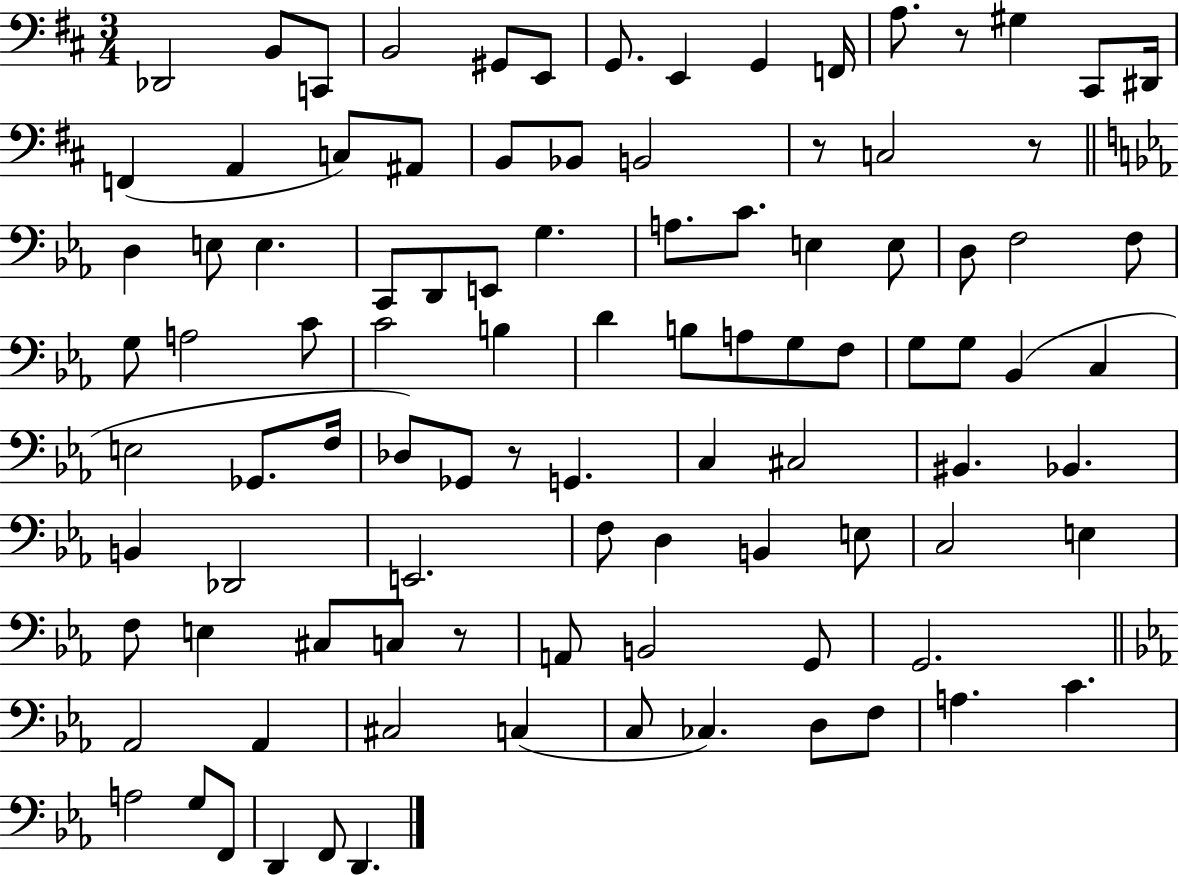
{
  \clef bass
  \numericTimeSignature
  \time 3/4
  \key d \major
  des,2 b,8 c,8 | b,2 gis,8 e,8 | g,8. e,4 g,4 f,16 | a8. r8 gis4 cis,8 dis,16 | \break f,4( a,4 c8) ais,8 | b,8 bes,8 b,2 | r8 c2 r8 | \bar "||" \break \key ees \major d4 e8 e4. | c,8 d,8 e,8 g4. | a8. c'8. e4 e8 | d8 f2 f8 | \break g8 a2 c'8 | c'2 b4 | d'4 b8 a8 g8 f8 | g8 g8 bes,4( c4 | \break e2 ges,8. f16 | des8) ges,8 r8 g,4. | c4 cis2 | bis,4. bes,4. | \break b,4 des,2 | e,2. | f8 d4 b,4 e8 | c2 e4 | \break f8 e4 cis8 c8 r8 | a,8 b,2 g,8 | g,2. | \bar "||" \break \key ees \major aes,2 aes,4 | cis2 c4( | c8 ces4.) d8 f8 | a4. c'4. | \break a2 g8 f,8 | d,4 f,8 d,4. | \bar "|."
}